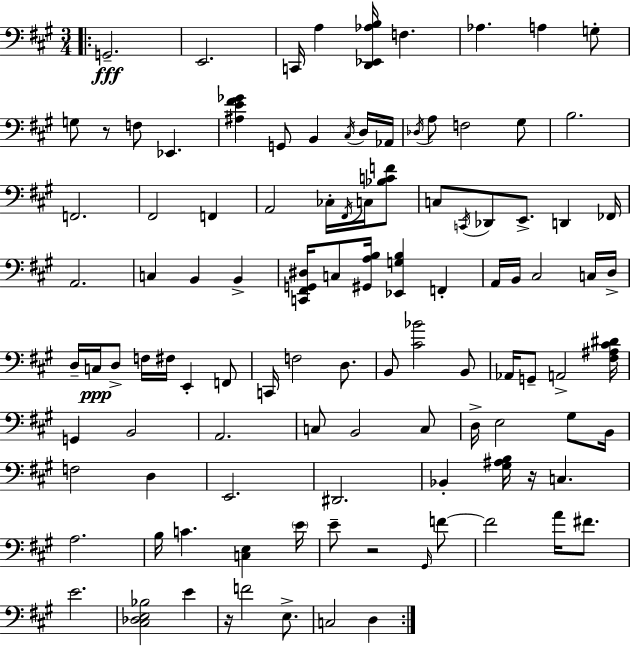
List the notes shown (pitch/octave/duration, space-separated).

G2/h. E2/h. C2/s A3/q [D2,Eb2,Ab3,B3]/s F3/q. Ab3/q. A3/q G3/e G3/e R/e F3/e Eb2/q. [A#3,E4,F#4,Gb4]/q G2/e B2/q {C#3/s} D3/s Ab2/s {Db3/s} A3/e F3/h G#3/e B3/h. F2/h. F#2/h F2/q A2/h Cb3/s {F#2/s} C3/s [Bb3,C4,F4]/e C3/e {C2/s} Db2/e E2/e. D2/q Fb2/s A2/h. C3/q B2/q B2/q [C2,F#2,G2,D#3]/s C3/e [G#2,A3,B3]/s [Eb2,G3,B3]/q F2/q A2/s B2/s C#3/h C3/s D3/s D3/s C3/s D3/e F3/s F#3/s E2/q F2/e C2/s F3/h D3/e. B2/e [C#4,Bb4]/h B2/e Ab2/s G2/e A2/h [F#3,A#3,C#4,D#4]/s G2/q B2/h A2/h. C3/e B2/h C3/e D3/s E3/h G#3/e B2/s F3/h D3/q E2/h. D#2/h. Bb2/q [G#3,A#3,B3]/s R/s C3/q. A3/h. B3/s C4/q. [C3,E3]/q E4/s E4/e R/h {G#2/s} F4/e F4/h A4/s F#4/e. E4/h. [C#3,Db3,E3,Bb3]/h E4/q R/s F4/h E3/e. C3/h D3/q